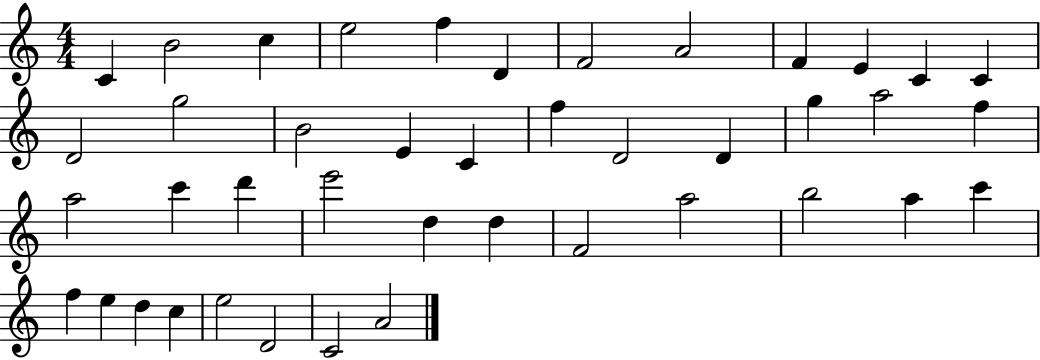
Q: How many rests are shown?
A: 0